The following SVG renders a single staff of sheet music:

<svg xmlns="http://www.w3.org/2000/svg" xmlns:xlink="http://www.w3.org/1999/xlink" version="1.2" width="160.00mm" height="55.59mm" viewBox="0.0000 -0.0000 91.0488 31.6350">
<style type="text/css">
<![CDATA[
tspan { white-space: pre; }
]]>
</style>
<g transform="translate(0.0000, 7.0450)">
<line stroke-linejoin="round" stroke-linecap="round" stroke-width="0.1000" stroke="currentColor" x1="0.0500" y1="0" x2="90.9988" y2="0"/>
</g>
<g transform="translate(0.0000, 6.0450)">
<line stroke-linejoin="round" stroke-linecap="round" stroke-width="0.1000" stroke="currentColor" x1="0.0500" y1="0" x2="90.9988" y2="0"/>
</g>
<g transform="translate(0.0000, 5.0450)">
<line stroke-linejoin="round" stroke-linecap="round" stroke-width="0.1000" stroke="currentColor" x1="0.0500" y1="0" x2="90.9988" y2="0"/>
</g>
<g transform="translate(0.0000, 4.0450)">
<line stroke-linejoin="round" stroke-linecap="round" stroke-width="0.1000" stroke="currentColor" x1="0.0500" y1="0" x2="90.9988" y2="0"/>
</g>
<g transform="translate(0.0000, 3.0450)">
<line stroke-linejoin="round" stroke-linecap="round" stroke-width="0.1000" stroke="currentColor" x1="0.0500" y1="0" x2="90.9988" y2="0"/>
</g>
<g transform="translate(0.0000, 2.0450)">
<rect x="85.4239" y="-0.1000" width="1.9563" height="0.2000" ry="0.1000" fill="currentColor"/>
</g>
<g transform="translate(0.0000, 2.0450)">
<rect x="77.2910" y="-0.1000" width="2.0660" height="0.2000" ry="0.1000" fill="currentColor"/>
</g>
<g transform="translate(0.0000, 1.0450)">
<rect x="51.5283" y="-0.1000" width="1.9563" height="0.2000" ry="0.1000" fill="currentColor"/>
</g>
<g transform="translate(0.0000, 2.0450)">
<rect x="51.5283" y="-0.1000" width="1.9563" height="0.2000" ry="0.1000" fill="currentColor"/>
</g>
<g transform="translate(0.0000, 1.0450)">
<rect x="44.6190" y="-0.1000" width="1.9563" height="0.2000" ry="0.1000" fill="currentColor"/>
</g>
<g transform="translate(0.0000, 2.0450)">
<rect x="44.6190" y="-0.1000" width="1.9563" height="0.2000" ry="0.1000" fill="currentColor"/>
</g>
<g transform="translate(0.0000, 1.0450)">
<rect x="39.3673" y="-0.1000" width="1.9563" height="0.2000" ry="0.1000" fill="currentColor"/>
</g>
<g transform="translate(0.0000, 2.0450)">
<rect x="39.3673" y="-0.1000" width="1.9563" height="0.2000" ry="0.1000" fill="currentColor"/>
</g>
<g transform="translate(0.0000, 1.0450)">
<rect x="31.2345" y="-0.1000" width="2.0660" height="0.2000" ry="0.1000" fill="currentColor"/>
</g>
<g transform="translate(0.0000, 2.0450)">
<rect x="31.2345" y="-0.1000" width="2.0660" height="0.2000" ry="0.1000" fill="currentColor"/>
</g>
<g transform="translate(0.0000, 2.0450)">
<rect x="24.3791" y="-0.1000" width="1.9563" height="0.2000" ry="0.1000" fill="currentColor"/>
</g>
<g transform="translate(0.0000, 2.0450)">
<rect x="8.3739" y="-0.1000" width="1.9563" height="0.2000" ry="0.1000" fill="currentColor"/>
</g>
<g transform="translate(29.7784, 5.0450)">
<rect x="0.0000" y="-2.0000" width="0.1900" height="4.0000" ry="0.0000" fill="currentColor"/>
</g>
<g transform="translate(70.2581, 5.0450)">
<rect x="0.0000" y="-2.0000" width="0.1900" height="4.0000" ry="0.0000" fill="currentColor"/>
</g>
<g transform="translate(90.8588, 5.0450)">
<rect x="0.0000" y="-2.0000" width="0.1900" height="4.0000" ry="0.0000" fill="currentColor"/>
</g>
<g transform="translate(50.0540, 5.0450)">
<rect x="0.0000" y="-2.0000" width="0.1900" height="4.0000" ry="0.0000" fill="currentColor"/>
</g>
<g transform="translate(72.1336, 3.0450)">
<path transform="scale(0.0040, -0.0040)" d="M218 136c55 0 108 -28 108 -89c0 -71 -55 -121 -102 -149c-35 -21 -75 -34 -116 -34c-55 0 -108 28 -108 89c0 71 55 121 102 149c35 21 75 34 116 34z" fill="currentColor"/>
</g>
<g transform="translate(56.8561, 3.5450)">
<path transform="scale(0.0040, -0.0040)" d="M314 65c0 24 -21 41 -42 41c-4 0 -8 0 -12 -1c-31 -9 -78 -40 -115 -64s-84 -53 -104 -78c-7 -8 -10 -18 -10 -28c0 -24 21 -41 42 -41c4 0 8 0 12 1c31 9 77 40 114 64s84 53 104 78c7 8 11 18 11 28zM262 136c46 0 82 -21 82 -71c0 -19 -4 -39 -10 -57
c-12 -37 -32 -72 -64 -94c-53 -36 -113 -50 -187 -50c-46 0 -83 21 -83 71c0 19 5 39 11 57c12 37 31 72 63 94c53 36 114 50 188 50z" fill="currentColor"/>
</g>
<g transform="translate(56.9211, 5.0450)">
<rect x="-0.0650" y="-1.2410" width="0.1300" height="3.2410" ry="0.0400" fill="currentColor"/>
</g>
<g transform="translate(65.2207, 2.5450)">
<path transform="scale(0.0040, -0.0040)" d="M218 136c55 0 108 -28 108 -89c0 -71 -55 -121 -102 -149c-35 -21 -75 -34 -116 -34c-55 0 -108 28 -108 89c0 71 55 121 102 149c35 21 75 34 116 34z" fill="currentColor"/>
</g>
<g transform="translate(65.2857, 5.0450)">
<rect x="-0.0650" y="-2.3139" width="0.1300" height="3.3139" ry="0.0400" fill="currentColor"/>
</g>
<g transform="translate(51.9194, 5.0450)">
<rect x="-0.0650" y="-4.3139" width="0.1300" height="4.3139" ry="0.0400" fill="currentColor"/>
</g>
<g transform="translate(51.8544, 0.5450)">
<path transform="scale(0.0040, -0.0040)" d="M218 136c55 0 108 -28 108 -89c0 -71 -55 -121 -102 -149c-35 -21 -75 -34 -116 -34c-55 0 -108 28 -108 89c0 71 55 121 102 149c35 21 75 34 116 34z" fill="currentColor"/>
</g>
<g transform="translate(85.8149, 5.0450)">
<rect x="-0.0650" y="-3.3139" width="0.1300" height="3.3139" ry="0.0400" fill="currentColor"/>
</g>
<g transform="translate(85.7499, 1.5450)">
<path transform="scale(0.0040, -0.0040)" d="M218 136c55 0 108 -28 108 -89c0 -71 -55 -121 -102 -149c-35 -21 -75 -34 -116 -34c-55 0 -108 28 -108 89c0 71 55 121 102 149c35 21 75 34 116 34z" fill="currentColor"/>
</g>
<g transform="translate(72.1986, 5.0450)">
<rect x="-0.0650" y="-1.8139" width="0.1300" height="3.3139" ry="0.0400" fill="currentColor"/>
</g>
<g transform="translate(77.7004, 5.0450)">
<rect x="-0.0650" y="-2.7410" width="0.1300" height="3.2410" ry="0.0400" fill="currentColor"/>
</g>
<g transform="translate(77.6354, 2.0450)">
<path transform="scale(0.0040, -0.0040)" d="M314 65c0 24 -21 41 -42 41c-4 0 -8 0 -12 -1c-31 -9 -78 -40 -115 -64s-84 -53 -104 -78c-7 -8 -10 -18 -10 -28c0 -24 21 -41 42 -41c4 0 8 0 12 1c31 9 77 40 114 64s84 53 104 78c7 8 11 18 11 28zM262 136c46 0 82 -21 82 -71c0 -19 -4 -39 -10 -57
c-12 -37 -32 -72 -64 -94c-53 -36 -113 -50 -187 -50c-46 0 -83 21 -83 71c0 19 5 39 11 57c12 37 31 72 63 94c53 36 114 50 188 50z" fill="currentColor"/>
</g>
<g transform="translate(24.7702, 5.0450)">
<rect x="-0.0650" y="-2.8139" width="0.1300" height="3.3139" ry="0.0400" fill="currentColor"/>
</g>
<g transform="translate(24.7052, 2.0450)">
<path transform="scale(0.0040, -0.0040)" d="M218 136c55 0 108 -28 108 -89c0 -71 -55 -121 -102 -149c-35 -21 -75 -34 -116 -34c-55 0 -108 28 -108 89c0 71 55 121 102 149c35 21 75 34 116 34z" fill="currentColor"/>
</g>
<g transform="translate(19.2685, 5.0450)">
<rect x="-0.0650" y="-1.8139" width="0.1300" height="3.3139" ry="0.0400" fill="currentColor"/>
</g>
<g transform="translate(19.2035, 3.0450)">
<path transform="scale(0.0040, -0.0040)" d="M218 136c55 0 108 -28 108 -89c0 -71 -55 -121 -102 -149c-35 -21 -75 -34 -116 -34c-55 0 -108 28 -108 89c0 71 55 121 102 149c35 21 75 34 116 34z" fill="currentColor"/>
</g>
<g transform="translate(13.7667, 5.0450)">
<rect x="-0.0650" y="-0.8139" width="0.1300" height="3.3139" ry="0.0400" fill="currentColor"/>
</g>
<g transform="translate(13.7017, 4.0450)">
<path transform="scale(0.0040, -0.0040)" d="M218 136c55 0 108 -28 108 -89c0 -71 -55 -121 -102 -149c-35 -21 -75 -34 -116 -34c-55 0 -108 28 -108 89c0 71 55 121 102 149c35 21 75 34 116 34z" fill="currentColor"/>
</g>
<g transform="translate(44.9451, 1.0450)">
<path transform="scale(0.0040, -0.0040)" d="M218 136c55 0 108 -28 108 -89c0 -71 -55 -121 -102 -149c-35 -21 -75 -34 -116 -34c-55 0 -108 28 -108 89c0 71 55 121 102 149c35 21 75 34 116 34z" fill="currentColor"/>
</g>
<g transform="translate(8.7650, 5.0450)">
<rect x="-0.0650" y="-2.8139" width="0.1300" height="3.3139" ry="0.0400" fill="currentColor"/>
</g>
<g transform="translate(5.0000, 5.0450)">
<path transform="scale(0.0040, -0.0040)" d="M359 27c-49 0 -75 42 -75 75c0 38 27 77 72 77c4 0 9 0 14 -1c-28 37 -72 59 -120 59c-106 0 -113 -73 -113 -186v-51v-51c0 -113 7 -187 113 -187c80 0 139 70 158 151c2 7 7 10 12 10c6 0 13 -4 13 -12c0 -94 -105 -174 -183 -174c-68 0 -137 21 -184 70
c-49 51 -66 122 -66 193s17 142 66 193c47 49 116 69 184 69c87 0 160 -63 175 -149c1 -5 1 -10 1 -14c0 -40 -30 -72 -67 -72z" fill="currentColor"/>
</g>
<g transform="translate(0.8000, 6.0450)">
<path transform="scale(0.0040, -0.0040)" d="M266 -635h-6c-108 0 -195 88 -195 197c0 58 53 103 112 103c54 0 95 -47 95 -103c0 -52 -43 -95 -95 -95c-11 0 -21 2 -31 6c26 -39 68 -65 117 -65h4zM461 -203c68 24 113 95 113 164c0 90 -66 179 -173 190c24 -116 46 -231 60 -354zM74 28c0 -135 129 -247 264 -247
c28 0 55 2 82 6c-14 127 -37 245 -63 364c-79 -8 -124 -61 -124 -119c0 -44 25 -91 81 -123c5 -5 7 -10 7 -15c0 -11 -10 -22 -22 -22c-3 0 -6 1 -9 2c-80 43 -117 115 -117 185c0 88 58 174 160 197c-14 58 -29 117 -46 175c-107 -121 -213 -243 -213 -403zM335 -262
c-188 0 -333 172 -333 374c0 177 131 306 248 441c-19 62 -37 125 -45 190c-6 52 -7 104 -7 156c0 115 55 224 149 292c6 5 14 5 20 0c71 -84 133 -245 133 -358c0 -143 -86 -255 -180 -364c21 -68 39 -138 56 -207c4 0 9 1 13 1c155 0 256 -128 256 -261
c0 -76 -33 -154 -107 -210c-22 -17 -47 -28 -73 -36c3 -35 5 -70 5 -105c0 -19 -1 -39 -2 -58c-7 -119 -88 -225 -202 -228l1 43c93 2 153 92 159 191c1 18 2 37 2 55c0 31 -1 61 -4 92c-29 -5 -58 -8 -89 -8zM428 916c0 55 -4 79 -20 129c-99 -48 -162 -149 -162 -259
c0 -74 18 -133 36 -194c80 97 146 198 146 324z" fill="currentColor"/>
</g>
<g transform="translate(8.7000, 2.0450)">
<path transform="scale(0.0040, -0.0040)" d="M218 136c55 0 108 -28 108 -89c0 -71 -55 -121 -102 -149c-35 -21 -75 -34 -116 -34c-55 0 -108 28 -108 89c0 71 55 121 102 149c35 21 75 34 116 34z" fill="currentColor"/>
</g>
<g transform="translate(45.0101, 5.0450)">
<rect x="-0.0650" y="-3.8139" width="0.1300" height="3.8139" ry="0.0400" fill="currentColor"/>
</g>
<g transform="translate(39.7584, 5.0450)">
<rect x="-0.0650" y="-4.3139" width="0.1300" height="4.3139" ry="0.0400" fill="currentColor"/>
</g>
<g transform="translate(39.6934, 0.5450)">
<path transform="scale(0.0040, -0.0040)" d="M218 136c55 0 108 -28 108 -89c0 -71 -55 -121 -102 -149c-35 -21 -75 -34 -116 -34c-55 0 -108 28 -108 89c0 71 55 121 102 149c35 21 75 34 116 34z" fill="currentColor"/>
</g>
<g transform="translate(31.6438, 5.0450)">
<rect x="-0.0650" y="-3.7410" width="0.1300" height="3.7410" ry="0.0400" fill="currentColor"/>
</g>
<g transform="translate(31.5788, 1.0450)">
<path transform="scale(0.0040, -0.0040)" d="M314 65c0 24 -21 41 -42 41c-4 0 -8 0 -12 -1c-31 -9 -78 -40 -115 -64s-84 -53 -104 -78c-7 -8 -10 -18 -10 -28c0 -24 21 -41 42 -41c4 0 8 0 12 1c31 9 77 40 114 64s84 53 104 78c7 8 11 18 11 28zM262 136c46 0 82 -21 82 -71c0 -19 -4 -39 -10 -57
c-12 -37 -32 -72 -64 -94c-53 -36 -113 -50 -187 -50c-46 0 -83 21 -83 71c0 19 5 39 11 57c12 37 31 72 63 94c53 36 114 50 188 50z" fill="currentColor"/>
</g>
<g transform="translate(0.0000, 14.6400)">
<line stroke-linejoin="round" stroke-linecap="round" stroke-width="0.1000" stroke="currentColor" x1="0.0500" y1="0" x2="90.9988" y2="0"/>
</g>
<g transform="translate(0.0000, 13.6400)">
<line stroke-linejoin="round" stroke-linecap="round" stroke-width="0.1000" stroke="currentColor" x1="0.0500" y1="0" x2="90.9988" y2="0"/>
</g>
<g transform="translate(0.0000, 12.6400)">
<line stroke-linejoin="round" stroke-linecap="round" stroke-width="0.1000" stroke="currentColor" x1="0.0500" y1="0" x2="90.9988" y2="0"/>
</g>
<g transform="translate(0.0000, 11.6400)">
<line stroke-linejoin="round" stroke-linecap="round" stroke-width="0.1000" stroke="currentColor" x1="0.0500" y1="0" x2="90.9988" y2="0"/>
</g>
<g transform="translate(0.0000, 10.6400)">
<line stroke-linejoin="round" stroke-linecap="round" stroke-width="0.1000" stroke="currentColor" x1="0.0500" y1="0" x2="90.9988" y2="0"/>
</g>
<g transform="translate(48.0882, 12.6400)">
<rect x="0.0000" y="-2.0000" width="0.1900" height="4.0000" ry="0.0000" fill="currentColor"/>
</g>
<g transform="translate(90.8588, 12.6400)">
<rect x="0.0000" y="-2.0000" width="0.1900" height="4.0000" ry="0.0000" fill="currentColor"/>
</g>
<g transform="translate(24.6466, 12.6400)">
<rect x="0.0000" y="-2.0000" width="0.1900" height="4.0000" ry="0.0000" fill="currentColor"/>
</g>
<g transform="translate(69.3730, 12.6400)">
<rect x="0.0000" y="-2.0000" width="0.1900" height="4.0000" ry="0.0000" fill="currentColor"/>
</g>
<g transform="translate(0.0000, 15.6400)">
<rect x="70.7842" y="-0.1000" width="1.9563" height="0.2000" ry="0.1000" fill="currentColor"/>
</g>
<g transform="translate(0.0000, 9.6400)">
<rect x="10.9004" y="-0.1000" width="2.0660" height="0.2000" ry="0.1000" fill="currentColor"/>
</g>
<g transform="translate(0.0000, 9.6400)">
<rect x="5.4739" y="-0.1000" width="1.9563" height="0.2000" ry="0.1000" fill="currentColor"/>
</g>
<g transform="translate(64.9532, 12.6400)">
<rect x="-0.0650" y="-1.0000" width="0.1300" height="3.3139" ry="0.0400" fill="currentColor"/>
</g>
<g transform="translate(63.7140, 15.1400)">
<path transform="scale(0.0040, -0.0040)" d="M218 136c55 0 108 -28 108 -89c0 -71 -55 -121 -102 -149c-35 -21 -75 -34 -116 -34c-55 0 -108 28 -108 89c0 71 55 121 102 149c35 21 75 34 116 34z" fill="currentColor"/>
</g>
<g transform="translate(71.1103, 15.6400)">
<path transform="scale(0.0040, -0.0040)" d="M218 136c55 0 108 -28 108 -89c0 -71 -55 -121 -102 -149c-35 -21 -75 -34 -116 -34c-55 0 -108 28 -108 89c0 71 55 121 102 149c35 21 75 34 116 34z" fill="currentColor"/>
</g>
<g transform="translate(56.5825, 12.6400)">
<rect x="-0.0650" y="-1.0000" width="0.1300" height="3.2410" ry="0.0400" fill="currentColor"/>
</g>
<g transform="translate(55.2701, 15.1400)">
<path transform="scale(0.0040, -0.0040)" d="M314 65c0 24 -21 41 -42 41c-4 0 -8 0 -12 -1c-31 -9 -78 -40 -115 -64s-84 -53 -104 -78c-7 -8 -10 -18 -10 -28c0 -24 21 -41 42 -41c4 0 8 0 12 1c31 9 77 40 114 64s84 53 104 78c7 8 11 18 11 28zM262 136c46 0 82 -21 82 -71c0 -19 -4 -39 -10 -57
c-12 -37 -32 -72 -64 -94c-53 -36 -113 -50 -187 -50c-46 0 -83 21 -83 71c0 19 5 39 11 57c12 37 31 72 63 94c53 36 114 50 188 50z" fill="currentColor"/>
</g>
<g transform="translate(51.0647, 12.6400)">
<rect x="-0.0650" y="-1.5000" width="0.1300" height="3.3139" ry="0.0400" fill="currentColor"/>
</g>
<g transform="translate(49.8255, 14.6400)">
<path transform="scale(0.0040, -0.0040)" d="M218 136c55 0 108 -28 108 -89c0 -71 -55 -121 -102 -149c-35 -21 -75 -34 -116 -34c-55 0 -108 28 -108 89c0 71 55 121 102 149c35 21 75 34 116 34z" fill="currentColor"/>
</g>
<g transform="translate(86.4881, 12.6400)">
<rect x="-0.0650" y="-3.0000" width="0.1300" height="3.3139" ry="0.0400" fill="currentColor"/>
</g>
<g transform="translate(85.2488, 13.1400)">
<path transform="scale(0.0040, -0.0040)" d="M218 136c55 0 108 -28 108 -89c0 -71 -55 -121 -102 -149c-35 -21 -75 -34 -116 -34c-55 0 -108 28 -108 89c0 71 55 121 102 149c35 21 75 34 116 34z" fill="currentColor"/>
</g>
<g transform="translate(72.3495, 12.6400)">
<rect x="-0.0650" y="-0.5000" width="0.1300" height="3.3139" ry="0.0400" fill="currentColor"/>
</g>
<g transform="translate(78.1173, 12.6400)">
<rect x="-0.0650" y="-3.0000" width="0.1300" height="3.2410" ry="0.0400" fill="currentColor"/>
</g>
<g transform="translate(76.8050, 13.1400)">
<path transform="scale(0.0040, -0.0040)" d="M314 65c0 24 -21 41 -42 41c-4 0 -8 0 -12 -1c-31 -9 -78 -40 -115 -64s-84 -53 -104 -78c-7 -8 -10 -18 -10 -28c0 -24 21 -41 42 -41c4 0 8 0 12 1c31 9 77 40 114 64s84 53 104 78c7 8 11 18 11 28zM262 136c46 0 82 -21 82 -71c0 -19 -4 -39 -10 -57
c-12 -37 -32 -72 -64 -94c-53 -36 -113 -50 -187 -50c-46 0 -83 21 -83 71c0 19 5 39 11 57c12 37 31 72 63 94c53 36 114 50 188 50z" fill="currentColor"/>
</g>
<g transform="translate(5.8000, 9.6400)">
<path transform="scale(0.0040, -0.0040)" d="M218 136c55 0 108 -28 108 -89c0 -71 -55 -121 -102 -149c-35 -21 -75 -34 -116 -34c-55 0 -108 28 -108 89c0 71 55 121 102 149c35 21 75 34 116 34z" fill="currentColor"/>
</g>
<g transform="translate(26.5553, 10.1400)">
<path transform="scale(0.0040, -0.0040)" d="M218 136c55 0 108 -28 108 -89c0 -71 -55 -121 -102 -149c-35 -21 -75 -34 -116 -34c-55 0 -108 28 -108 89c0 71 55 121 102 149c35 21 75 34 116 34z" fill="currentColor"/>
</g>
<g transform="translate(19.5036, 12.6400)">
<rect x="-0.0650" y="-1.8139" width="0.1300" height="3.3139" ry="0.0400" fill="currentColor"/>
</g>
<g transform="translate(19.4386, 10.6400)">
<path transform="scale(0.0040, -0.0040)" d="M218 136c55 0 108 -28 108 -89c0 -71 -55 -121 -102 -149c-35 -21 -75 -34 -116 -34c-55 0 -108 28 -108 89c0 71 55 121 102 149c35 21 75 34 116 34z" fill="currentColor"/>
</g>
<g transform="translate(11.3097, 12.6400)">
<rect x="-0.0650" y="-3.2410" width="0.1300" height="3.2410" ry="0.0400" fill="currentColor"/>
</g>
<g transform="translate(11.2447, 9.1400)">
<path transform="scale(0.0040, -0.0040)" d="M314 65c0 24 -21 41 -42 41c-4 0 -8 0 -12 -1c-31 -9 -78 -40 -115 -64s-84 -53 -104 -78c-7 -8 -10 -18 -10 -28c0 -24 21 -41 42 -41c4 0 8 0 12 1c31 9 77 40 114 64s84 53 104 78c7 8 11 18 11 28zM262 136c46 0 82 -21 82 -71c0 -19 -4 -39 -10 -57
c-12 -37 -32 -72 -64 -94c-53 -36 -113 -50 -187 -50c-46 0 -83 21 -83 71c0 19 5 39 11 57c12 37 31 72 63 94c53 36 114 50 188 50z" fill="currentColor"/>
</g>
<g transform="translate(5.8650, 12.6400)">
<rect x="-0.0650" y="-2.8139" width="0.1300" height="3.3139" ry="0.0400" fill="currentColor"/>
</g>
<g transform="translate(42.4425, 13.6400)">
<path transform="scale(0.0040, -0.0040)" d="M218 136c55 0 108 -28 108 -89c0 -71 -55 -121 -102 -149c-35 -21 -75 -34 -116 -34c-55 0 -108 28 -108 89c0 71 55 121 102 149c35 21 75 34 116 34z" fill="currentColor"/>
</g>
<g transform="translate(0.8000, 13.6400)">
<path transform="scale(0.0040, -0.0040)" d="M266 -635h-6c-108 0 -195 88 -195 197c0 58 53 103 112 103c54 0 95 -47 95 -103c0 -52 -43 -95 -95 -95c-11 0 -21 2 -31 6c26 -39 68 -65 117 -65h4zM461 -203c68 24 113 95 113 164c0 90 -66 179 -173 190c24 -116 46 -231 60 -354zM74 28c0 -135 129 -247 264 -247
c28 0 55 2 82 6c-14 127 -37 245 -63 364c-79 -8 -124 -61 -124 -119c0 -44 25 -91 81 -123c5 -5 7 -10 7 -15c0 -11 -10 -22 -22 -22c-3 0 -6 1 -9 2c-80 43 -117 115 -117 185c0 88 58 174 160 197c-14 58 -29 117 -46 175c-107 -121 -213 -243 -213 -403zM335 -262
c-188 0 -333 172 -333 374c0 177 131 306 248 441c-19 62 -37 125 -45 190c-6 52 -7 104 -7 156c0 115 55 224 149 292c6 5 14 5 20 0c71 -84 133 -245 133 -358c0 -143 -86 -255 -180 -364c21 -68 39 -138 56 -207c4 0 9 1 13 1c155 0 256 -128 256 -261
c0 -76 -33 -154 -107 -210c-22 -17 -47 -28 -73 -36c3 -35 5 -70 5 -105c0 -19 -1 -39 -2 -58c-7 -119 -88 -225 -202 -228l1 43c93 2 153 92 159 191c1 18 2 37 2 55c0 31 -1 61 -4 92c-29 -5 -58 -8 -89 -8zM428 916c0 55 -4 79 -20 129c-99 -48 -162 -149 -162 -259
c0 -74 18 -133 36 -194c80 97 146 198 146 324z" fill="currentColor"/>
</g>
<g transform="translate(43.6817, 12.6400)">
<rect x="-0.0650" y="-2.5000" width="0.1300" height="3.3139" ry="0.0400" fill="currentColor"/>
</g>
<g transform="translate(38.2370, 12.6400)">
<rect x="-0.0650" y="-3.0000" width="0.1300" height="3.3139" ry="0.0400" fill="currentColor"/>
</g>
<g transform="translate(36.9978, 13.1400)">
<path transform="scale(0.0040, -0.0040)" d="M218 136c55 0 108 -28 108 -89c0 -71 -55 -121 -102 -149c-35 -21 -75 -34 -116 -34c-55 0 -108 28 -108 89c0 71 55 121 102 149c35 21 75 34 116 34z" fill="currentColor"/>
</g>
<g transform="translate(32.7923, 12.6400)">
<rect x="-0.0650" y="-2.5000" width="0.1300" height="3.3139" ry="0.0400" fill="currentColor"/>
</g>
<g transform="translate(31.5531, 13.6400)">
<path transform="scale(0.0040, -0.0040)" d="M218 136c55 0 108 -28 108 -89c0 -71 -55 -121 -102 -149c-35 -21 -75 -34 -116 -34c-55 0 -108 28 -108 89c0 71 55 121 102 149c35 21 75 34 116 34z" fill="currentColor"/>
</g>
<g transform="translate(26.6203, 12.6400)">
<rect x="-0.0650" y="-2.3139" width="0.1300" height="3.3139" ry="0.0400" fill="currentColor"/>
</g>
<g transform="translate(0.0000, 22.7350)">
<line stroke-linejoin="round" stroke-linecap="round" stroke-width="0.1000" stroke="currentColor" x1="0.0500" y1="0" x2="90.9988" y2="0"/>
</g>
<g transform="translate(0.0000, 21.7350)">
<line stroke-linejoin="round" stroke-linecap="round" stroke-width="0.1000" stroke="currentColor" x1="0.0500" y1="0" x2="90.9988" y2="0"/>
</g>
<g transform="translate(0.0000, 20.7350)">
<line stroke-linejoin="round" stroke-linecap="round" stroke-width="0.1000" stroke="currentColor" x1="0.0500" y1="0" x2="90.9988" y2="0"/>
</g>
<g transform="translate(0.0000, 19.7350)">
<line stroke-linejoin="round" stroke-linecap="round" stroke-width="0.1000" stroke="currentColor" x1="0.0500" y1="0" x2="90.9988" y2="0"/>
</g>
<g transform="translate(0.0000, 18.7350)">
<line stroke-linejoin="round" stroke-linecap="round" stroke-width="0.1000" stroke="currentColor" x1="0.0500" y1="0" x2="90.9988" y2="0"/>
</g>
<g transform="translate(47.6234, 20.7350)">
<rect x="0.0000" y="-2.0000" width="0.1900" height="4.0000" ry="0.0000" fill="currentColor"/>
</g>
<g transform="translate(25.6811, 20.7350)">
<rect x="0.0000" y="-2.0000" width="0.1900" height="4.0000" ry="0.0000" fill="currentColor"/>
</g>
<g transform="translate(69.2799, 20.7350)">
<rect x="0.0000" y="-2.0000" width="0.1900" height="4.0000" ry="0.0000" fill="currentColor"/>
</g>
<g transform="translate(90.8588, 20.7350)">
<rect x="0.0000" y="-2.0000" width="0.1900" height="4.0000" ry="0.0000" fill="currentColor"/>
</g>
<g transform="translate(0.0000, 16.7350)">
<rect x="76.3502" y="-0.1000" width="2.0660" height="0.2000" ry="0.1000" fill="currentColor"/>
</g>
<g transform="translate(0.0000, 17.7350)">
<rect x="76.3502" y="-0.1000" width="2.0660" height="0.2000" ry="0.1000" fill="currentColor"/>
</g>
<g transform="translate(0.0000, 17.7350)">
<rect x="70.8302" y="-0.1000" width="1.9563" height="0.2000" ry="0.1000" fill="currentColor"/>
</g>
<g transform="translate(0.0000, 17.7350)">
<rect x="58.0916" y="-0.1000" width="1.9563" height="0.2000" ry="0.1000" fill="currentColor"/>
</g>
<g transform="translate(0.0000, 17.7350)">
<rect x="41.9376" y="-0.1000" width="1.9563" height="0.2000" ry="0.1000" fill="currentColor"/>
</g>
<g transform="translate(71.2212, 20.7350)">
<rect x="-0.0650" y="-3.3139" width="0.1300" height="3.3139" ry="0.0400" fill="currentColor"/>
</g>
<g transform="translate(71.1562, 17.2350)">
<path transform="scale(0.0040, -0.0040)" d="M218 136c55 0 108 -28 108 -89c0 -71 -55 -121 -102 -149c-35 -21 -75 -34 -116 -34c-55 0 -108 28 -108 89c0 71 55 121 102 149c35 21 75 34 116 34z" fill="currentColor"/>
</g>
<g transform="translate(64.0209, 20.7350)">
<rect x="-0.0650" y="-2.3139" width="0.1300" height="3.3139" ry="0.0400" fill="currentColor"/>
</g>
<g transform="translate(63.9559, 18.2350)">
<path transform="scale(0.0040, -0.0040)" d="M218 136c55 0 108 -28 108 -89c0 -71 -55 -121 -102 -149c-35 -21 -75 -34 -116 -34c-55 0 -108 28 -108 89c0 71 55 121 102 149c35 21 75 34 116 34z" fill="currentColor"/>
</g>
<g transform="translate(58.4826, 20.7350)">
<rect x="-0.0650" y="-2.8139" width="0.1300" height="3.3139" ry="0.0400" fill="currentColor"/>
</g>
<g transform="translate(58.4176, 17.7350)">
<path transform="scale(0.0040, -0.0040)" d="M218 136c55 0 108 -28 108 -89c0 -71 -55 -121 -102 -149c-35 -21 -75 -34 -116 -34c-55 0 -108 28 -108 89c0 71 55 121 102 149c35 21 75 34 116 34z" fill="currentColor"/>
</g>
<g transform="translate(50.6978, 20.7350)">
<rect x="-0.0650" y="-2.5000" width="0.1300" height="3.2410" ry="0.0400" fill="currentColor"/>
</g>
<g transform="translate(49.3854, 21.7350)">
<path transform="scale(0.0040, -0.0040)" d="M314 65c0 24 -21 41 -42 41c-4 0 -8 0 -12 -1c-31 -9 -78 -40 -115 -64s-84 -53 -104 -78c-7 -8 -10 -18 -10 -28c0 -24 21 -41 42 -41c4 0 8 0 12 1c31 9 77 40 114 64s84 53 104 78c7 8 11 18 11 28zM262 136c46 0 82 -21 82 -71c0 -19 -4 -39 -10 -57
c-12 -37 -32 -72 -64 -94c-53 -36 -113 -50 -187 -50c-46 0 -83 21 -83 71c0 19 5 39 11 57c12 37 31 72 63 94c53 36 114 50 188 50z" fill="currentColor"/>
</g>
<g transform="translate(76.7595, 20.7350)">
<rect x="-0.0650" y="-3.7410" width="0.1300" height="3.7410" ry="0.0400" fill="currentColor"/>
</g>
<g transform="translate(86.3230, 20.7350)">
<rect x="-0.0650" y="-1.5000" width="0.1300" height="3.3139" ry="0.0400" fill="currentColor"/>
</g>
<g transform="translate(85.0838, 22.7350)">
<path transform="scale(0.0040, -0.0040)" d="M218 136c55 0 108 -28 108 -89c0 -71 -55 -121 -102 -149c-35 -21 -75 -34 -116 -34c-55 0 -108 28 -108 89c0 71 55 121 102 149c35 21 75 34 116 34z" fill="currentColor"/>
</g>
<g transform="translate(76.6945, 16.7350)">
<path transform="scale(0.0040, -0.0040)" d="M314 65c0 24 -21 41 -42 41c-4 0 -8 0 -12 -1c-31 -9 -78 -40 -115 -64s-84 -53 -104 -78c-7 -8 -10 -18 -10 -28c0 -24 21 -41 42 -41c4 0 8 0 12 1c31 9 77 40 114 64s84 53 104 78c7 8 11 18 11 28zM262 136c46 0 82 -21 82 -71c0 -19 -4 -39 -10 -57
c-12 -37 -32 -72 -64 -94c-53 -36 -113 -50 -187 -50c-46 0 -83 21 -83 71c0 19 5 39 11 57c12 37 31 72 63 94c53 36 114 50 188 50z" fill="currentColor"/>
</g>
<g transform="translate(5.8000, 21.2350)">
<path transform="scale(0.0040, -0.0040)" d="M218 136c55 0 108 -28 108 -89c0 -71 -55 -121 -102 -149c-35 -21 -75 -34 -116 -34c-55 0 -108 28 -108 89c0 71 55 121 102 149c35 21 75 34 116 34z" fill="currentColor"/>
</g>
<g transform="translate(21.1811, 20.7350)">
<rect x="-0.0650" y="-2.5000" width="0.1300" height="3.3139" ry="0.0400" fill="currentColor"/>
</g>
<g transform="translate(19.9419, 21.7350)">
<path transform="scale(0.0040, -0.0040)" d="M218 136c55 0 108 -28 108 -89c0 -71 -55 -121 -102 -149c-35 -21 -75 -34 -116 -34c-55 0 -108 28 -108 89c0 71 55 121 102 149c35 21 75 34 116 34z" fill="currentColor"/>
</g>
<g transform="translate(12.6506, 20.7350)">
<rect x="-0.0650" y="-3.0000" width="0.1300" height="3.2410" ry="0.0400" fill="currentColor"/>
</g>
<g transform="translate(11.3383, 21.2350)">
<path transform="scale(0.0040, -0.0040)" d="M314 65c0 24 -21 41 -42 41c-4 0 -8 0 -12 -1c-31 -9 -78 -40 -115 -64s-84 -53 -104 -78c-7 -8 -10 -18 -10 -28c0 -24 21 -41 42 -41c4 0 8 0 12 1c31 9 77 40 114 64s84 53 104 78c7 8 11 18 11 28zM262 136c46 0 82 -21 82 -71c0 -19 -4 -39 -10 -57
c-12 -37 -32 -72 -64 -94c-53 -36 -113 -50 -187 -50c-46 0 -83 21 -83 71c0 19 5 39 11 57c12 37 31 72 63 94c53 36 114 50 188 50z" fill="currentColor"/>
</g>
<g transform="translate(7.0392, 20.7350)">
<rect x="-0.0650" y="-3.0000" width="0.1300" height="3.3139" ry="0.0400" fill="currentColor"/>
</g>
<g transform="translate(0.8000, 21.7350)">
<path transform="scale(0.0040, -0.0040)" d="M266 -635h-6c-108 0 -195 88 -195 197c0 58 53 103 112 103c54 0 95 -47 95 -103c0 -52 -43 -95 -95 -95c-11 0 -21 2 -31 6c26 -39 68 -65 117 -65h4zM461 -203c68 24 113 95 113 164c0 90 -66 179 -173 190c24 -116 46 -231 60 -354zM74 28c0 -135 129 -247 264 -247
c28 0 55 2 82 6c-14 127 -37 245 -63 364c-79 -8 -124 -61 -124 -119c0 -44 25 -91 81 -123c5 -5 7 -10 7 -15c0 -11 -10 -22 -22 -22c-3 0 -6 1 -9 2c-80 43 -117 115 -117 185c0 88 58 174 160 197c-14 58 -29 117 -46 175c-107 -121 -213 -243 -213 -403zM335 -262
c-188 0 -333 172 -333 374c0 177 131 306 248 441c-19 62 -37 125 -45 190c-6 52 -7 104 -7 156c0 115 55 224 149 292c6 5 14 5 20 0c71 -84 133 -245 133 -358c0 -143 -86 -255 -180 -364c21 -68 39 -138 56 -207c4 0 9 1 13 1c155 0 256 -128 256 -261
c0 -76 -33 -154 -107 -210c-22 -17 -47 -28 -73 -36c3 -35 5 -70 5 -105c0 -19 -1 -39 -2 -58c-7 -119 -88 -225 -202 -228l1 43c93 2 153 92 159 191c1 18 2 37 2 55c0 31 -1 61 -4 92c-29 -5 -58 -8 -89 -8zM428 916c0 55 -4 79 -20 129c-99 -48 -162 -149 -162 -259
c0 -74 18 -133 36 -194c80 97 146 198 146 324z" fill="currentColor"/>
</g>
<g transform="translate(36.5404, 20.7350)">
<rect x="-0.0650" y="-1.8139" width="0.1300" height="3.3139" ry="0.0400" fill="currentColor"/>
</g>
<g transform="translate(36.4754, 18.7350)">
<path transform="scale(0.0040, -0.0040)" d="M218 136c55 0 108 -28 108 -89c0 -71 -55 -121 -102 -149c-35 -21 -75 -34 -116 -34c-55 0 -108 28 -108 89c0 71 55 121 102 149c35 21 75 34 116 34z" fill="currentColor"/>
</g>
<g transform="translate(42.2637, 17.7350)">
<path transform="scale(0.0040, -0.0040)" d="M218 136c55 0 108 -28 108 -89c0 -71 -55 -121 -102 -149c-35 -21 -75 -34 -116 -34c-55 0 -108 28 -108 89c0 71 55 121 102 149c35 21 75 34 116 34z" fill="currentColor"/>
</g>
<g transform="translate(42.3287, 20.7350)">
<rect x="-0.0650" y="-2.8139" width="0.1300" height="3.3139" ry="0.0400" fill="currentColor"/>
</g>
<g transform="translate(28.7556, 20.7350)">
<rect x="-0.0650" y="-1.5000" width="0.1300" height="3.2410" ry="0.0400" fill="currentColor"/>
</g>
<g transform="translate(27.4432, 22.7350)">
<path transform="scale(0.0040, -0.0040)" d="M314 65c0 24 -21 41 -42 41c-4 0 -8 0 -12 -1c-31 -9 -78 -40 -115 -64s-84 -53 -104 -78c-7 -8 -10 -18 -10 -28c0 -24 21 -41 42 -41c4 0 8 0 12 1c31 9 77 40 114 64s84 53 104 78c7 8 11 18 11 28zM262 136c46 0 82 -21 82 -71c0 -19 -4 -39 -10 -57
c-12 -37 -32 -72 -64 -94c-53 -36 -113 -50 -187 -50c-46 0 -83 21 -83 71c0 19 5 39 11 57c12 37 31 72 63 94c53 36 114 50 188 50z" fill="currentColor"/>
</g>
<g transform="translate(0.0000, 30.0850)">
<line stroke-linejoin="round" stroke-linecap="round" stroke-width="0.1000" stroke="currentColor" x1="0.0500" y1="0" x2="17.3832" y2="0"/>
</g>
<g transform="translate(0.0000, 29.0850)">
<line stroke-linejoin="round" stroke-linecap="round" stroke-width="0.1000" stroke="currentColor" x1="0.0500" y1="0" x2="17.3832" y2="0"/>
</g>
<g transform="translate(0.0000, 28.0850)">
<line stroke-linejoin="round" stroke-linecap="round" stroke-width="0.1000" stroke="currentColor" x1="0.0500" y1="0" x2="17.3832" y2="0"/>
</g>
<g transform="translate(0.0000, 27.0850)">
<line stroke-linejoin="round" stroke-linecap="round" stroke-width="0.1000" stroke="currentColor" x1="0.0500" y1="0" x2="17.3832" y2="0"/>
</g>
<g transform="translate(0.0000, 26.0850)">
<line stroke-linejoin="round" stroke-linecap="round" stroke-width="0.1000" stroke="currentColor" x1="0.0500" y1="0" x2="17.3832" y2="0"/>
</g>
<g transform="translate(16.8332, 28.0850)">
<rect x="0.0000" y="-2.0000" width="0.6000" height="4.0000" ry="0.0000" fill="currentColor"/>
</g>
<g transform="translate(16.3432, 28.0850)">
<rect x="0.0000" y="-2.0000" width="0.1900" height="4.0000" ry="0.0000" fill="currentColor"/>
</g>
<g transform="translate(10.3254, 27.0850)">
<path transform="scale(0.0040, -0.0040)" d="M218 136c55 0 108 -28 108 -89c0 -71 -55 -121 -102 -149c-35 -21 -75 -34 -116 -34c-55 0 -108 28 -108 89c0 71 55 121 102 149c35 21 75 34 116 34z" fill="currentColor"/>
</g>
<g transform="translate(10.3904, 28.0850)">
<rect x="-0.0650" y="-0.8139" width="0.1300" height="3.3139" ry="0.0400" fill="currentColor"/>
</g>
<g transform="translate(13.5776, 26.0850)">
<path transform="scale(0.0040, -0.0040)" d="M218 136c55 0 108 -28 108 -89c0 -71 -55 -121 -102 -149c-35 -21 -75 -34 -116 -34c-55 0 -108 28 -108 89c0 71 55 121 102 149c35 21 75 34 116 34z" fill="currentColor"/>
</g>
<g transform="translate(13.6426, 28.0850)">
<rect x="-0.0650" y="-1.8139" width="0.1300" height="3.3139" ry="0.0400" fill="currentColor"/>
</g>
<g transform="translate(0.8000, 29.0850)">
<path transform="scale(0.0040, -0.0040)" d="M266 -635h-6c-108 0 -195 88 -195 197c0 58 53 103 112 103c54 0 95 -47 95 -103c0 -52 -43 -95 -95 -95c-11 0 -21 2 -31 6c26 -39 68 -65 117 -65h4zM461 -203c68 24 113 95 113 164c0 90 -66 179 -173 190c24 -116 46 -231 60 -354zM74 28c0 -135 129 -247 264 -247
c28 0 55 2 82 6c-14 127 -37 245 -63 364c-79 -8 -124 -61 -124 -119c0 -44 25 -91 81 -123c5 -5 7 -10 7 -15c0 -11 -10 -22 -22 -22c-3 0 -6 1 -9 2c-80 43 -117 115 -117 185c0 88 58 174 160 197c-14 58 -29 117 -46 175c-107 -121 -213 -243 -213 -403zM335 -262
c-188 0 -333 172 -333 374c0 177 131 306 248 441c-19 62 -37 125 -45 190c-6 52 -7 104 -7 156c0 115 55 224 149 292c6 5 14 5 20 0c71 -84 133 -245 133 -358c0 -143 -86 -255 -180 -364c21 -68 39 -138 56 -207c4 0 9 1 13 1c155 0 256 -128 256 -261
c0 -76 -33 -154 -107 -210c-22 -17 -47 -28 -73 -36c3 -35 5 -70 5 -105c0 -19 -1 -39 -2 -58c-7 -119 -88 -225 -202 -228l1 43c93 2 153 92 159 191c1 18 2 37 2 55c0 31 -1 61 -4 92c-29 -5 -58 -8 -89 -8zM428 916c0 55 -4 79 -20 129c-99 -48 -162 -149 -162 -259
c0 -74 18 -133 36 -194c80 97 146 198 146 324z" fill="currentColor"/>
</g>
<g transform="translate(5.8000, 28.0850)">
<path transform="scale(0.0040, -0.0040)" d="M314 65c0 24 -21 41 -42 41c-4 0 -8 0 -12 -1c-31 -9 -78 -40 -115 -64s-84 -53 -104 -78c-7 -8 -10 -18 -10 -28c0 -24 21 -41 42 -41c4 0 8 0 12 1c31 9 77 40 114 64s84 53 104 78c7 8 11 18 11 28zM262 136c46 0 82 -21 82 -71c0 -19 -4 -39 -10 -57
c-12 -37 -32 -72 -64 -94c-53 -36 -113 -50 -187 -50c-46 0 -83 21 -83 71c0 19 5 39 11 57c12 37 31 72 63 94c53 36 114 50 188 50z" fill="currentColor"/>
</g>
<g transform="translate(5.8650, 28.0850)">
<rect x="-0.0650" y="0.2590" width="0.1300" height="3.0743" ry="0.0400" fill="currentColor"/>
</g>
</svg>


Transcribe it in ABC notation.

X:1
T:
M:C
L:1/8
K:C
a2 d2 f2 a2 | c'4 d'2 c'2 | d'2 e4 g2 | f2 a4 b2 |
a2 b4 f2 | g2 G2 A2 G2 | E2 D4 D2 | C2 A4 A2 |
A2 A4 G2 | E4 f2 a2 | G4 a2 g2 | b2 c'4 E2 |
B4 d2 f2 |]